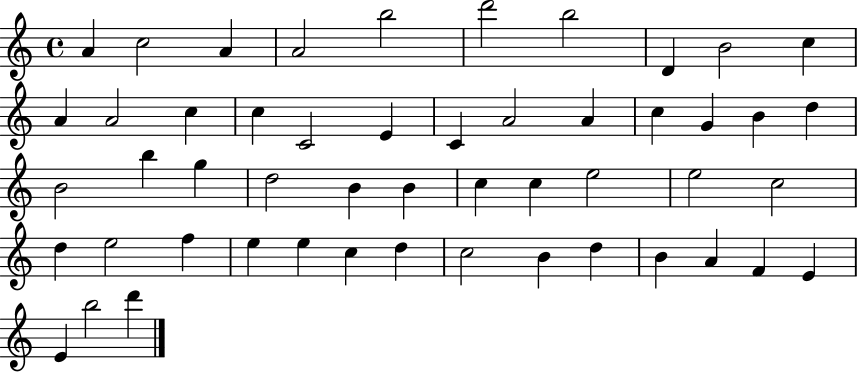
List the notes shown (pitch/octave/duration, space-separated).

A4/q C5/h A4/q A4/h B5/h D6/h B5/h D4/q B4/h C5/q A4/q A4/h C5/q C5/q C4/h E4/q C4/q A4/h A4/q C5/q G4/q B4/q D5/q B4/h B5/q G5/q D5/h B4/q B4/q C5/q C5/q E5/h E5/h C5/h D5/q E5/h F5/q E5/q E5/q C5/q D5/q C5/h B4/q D5/q B4/q A4/q F4/q E4/q E4/q B5/h D6/q